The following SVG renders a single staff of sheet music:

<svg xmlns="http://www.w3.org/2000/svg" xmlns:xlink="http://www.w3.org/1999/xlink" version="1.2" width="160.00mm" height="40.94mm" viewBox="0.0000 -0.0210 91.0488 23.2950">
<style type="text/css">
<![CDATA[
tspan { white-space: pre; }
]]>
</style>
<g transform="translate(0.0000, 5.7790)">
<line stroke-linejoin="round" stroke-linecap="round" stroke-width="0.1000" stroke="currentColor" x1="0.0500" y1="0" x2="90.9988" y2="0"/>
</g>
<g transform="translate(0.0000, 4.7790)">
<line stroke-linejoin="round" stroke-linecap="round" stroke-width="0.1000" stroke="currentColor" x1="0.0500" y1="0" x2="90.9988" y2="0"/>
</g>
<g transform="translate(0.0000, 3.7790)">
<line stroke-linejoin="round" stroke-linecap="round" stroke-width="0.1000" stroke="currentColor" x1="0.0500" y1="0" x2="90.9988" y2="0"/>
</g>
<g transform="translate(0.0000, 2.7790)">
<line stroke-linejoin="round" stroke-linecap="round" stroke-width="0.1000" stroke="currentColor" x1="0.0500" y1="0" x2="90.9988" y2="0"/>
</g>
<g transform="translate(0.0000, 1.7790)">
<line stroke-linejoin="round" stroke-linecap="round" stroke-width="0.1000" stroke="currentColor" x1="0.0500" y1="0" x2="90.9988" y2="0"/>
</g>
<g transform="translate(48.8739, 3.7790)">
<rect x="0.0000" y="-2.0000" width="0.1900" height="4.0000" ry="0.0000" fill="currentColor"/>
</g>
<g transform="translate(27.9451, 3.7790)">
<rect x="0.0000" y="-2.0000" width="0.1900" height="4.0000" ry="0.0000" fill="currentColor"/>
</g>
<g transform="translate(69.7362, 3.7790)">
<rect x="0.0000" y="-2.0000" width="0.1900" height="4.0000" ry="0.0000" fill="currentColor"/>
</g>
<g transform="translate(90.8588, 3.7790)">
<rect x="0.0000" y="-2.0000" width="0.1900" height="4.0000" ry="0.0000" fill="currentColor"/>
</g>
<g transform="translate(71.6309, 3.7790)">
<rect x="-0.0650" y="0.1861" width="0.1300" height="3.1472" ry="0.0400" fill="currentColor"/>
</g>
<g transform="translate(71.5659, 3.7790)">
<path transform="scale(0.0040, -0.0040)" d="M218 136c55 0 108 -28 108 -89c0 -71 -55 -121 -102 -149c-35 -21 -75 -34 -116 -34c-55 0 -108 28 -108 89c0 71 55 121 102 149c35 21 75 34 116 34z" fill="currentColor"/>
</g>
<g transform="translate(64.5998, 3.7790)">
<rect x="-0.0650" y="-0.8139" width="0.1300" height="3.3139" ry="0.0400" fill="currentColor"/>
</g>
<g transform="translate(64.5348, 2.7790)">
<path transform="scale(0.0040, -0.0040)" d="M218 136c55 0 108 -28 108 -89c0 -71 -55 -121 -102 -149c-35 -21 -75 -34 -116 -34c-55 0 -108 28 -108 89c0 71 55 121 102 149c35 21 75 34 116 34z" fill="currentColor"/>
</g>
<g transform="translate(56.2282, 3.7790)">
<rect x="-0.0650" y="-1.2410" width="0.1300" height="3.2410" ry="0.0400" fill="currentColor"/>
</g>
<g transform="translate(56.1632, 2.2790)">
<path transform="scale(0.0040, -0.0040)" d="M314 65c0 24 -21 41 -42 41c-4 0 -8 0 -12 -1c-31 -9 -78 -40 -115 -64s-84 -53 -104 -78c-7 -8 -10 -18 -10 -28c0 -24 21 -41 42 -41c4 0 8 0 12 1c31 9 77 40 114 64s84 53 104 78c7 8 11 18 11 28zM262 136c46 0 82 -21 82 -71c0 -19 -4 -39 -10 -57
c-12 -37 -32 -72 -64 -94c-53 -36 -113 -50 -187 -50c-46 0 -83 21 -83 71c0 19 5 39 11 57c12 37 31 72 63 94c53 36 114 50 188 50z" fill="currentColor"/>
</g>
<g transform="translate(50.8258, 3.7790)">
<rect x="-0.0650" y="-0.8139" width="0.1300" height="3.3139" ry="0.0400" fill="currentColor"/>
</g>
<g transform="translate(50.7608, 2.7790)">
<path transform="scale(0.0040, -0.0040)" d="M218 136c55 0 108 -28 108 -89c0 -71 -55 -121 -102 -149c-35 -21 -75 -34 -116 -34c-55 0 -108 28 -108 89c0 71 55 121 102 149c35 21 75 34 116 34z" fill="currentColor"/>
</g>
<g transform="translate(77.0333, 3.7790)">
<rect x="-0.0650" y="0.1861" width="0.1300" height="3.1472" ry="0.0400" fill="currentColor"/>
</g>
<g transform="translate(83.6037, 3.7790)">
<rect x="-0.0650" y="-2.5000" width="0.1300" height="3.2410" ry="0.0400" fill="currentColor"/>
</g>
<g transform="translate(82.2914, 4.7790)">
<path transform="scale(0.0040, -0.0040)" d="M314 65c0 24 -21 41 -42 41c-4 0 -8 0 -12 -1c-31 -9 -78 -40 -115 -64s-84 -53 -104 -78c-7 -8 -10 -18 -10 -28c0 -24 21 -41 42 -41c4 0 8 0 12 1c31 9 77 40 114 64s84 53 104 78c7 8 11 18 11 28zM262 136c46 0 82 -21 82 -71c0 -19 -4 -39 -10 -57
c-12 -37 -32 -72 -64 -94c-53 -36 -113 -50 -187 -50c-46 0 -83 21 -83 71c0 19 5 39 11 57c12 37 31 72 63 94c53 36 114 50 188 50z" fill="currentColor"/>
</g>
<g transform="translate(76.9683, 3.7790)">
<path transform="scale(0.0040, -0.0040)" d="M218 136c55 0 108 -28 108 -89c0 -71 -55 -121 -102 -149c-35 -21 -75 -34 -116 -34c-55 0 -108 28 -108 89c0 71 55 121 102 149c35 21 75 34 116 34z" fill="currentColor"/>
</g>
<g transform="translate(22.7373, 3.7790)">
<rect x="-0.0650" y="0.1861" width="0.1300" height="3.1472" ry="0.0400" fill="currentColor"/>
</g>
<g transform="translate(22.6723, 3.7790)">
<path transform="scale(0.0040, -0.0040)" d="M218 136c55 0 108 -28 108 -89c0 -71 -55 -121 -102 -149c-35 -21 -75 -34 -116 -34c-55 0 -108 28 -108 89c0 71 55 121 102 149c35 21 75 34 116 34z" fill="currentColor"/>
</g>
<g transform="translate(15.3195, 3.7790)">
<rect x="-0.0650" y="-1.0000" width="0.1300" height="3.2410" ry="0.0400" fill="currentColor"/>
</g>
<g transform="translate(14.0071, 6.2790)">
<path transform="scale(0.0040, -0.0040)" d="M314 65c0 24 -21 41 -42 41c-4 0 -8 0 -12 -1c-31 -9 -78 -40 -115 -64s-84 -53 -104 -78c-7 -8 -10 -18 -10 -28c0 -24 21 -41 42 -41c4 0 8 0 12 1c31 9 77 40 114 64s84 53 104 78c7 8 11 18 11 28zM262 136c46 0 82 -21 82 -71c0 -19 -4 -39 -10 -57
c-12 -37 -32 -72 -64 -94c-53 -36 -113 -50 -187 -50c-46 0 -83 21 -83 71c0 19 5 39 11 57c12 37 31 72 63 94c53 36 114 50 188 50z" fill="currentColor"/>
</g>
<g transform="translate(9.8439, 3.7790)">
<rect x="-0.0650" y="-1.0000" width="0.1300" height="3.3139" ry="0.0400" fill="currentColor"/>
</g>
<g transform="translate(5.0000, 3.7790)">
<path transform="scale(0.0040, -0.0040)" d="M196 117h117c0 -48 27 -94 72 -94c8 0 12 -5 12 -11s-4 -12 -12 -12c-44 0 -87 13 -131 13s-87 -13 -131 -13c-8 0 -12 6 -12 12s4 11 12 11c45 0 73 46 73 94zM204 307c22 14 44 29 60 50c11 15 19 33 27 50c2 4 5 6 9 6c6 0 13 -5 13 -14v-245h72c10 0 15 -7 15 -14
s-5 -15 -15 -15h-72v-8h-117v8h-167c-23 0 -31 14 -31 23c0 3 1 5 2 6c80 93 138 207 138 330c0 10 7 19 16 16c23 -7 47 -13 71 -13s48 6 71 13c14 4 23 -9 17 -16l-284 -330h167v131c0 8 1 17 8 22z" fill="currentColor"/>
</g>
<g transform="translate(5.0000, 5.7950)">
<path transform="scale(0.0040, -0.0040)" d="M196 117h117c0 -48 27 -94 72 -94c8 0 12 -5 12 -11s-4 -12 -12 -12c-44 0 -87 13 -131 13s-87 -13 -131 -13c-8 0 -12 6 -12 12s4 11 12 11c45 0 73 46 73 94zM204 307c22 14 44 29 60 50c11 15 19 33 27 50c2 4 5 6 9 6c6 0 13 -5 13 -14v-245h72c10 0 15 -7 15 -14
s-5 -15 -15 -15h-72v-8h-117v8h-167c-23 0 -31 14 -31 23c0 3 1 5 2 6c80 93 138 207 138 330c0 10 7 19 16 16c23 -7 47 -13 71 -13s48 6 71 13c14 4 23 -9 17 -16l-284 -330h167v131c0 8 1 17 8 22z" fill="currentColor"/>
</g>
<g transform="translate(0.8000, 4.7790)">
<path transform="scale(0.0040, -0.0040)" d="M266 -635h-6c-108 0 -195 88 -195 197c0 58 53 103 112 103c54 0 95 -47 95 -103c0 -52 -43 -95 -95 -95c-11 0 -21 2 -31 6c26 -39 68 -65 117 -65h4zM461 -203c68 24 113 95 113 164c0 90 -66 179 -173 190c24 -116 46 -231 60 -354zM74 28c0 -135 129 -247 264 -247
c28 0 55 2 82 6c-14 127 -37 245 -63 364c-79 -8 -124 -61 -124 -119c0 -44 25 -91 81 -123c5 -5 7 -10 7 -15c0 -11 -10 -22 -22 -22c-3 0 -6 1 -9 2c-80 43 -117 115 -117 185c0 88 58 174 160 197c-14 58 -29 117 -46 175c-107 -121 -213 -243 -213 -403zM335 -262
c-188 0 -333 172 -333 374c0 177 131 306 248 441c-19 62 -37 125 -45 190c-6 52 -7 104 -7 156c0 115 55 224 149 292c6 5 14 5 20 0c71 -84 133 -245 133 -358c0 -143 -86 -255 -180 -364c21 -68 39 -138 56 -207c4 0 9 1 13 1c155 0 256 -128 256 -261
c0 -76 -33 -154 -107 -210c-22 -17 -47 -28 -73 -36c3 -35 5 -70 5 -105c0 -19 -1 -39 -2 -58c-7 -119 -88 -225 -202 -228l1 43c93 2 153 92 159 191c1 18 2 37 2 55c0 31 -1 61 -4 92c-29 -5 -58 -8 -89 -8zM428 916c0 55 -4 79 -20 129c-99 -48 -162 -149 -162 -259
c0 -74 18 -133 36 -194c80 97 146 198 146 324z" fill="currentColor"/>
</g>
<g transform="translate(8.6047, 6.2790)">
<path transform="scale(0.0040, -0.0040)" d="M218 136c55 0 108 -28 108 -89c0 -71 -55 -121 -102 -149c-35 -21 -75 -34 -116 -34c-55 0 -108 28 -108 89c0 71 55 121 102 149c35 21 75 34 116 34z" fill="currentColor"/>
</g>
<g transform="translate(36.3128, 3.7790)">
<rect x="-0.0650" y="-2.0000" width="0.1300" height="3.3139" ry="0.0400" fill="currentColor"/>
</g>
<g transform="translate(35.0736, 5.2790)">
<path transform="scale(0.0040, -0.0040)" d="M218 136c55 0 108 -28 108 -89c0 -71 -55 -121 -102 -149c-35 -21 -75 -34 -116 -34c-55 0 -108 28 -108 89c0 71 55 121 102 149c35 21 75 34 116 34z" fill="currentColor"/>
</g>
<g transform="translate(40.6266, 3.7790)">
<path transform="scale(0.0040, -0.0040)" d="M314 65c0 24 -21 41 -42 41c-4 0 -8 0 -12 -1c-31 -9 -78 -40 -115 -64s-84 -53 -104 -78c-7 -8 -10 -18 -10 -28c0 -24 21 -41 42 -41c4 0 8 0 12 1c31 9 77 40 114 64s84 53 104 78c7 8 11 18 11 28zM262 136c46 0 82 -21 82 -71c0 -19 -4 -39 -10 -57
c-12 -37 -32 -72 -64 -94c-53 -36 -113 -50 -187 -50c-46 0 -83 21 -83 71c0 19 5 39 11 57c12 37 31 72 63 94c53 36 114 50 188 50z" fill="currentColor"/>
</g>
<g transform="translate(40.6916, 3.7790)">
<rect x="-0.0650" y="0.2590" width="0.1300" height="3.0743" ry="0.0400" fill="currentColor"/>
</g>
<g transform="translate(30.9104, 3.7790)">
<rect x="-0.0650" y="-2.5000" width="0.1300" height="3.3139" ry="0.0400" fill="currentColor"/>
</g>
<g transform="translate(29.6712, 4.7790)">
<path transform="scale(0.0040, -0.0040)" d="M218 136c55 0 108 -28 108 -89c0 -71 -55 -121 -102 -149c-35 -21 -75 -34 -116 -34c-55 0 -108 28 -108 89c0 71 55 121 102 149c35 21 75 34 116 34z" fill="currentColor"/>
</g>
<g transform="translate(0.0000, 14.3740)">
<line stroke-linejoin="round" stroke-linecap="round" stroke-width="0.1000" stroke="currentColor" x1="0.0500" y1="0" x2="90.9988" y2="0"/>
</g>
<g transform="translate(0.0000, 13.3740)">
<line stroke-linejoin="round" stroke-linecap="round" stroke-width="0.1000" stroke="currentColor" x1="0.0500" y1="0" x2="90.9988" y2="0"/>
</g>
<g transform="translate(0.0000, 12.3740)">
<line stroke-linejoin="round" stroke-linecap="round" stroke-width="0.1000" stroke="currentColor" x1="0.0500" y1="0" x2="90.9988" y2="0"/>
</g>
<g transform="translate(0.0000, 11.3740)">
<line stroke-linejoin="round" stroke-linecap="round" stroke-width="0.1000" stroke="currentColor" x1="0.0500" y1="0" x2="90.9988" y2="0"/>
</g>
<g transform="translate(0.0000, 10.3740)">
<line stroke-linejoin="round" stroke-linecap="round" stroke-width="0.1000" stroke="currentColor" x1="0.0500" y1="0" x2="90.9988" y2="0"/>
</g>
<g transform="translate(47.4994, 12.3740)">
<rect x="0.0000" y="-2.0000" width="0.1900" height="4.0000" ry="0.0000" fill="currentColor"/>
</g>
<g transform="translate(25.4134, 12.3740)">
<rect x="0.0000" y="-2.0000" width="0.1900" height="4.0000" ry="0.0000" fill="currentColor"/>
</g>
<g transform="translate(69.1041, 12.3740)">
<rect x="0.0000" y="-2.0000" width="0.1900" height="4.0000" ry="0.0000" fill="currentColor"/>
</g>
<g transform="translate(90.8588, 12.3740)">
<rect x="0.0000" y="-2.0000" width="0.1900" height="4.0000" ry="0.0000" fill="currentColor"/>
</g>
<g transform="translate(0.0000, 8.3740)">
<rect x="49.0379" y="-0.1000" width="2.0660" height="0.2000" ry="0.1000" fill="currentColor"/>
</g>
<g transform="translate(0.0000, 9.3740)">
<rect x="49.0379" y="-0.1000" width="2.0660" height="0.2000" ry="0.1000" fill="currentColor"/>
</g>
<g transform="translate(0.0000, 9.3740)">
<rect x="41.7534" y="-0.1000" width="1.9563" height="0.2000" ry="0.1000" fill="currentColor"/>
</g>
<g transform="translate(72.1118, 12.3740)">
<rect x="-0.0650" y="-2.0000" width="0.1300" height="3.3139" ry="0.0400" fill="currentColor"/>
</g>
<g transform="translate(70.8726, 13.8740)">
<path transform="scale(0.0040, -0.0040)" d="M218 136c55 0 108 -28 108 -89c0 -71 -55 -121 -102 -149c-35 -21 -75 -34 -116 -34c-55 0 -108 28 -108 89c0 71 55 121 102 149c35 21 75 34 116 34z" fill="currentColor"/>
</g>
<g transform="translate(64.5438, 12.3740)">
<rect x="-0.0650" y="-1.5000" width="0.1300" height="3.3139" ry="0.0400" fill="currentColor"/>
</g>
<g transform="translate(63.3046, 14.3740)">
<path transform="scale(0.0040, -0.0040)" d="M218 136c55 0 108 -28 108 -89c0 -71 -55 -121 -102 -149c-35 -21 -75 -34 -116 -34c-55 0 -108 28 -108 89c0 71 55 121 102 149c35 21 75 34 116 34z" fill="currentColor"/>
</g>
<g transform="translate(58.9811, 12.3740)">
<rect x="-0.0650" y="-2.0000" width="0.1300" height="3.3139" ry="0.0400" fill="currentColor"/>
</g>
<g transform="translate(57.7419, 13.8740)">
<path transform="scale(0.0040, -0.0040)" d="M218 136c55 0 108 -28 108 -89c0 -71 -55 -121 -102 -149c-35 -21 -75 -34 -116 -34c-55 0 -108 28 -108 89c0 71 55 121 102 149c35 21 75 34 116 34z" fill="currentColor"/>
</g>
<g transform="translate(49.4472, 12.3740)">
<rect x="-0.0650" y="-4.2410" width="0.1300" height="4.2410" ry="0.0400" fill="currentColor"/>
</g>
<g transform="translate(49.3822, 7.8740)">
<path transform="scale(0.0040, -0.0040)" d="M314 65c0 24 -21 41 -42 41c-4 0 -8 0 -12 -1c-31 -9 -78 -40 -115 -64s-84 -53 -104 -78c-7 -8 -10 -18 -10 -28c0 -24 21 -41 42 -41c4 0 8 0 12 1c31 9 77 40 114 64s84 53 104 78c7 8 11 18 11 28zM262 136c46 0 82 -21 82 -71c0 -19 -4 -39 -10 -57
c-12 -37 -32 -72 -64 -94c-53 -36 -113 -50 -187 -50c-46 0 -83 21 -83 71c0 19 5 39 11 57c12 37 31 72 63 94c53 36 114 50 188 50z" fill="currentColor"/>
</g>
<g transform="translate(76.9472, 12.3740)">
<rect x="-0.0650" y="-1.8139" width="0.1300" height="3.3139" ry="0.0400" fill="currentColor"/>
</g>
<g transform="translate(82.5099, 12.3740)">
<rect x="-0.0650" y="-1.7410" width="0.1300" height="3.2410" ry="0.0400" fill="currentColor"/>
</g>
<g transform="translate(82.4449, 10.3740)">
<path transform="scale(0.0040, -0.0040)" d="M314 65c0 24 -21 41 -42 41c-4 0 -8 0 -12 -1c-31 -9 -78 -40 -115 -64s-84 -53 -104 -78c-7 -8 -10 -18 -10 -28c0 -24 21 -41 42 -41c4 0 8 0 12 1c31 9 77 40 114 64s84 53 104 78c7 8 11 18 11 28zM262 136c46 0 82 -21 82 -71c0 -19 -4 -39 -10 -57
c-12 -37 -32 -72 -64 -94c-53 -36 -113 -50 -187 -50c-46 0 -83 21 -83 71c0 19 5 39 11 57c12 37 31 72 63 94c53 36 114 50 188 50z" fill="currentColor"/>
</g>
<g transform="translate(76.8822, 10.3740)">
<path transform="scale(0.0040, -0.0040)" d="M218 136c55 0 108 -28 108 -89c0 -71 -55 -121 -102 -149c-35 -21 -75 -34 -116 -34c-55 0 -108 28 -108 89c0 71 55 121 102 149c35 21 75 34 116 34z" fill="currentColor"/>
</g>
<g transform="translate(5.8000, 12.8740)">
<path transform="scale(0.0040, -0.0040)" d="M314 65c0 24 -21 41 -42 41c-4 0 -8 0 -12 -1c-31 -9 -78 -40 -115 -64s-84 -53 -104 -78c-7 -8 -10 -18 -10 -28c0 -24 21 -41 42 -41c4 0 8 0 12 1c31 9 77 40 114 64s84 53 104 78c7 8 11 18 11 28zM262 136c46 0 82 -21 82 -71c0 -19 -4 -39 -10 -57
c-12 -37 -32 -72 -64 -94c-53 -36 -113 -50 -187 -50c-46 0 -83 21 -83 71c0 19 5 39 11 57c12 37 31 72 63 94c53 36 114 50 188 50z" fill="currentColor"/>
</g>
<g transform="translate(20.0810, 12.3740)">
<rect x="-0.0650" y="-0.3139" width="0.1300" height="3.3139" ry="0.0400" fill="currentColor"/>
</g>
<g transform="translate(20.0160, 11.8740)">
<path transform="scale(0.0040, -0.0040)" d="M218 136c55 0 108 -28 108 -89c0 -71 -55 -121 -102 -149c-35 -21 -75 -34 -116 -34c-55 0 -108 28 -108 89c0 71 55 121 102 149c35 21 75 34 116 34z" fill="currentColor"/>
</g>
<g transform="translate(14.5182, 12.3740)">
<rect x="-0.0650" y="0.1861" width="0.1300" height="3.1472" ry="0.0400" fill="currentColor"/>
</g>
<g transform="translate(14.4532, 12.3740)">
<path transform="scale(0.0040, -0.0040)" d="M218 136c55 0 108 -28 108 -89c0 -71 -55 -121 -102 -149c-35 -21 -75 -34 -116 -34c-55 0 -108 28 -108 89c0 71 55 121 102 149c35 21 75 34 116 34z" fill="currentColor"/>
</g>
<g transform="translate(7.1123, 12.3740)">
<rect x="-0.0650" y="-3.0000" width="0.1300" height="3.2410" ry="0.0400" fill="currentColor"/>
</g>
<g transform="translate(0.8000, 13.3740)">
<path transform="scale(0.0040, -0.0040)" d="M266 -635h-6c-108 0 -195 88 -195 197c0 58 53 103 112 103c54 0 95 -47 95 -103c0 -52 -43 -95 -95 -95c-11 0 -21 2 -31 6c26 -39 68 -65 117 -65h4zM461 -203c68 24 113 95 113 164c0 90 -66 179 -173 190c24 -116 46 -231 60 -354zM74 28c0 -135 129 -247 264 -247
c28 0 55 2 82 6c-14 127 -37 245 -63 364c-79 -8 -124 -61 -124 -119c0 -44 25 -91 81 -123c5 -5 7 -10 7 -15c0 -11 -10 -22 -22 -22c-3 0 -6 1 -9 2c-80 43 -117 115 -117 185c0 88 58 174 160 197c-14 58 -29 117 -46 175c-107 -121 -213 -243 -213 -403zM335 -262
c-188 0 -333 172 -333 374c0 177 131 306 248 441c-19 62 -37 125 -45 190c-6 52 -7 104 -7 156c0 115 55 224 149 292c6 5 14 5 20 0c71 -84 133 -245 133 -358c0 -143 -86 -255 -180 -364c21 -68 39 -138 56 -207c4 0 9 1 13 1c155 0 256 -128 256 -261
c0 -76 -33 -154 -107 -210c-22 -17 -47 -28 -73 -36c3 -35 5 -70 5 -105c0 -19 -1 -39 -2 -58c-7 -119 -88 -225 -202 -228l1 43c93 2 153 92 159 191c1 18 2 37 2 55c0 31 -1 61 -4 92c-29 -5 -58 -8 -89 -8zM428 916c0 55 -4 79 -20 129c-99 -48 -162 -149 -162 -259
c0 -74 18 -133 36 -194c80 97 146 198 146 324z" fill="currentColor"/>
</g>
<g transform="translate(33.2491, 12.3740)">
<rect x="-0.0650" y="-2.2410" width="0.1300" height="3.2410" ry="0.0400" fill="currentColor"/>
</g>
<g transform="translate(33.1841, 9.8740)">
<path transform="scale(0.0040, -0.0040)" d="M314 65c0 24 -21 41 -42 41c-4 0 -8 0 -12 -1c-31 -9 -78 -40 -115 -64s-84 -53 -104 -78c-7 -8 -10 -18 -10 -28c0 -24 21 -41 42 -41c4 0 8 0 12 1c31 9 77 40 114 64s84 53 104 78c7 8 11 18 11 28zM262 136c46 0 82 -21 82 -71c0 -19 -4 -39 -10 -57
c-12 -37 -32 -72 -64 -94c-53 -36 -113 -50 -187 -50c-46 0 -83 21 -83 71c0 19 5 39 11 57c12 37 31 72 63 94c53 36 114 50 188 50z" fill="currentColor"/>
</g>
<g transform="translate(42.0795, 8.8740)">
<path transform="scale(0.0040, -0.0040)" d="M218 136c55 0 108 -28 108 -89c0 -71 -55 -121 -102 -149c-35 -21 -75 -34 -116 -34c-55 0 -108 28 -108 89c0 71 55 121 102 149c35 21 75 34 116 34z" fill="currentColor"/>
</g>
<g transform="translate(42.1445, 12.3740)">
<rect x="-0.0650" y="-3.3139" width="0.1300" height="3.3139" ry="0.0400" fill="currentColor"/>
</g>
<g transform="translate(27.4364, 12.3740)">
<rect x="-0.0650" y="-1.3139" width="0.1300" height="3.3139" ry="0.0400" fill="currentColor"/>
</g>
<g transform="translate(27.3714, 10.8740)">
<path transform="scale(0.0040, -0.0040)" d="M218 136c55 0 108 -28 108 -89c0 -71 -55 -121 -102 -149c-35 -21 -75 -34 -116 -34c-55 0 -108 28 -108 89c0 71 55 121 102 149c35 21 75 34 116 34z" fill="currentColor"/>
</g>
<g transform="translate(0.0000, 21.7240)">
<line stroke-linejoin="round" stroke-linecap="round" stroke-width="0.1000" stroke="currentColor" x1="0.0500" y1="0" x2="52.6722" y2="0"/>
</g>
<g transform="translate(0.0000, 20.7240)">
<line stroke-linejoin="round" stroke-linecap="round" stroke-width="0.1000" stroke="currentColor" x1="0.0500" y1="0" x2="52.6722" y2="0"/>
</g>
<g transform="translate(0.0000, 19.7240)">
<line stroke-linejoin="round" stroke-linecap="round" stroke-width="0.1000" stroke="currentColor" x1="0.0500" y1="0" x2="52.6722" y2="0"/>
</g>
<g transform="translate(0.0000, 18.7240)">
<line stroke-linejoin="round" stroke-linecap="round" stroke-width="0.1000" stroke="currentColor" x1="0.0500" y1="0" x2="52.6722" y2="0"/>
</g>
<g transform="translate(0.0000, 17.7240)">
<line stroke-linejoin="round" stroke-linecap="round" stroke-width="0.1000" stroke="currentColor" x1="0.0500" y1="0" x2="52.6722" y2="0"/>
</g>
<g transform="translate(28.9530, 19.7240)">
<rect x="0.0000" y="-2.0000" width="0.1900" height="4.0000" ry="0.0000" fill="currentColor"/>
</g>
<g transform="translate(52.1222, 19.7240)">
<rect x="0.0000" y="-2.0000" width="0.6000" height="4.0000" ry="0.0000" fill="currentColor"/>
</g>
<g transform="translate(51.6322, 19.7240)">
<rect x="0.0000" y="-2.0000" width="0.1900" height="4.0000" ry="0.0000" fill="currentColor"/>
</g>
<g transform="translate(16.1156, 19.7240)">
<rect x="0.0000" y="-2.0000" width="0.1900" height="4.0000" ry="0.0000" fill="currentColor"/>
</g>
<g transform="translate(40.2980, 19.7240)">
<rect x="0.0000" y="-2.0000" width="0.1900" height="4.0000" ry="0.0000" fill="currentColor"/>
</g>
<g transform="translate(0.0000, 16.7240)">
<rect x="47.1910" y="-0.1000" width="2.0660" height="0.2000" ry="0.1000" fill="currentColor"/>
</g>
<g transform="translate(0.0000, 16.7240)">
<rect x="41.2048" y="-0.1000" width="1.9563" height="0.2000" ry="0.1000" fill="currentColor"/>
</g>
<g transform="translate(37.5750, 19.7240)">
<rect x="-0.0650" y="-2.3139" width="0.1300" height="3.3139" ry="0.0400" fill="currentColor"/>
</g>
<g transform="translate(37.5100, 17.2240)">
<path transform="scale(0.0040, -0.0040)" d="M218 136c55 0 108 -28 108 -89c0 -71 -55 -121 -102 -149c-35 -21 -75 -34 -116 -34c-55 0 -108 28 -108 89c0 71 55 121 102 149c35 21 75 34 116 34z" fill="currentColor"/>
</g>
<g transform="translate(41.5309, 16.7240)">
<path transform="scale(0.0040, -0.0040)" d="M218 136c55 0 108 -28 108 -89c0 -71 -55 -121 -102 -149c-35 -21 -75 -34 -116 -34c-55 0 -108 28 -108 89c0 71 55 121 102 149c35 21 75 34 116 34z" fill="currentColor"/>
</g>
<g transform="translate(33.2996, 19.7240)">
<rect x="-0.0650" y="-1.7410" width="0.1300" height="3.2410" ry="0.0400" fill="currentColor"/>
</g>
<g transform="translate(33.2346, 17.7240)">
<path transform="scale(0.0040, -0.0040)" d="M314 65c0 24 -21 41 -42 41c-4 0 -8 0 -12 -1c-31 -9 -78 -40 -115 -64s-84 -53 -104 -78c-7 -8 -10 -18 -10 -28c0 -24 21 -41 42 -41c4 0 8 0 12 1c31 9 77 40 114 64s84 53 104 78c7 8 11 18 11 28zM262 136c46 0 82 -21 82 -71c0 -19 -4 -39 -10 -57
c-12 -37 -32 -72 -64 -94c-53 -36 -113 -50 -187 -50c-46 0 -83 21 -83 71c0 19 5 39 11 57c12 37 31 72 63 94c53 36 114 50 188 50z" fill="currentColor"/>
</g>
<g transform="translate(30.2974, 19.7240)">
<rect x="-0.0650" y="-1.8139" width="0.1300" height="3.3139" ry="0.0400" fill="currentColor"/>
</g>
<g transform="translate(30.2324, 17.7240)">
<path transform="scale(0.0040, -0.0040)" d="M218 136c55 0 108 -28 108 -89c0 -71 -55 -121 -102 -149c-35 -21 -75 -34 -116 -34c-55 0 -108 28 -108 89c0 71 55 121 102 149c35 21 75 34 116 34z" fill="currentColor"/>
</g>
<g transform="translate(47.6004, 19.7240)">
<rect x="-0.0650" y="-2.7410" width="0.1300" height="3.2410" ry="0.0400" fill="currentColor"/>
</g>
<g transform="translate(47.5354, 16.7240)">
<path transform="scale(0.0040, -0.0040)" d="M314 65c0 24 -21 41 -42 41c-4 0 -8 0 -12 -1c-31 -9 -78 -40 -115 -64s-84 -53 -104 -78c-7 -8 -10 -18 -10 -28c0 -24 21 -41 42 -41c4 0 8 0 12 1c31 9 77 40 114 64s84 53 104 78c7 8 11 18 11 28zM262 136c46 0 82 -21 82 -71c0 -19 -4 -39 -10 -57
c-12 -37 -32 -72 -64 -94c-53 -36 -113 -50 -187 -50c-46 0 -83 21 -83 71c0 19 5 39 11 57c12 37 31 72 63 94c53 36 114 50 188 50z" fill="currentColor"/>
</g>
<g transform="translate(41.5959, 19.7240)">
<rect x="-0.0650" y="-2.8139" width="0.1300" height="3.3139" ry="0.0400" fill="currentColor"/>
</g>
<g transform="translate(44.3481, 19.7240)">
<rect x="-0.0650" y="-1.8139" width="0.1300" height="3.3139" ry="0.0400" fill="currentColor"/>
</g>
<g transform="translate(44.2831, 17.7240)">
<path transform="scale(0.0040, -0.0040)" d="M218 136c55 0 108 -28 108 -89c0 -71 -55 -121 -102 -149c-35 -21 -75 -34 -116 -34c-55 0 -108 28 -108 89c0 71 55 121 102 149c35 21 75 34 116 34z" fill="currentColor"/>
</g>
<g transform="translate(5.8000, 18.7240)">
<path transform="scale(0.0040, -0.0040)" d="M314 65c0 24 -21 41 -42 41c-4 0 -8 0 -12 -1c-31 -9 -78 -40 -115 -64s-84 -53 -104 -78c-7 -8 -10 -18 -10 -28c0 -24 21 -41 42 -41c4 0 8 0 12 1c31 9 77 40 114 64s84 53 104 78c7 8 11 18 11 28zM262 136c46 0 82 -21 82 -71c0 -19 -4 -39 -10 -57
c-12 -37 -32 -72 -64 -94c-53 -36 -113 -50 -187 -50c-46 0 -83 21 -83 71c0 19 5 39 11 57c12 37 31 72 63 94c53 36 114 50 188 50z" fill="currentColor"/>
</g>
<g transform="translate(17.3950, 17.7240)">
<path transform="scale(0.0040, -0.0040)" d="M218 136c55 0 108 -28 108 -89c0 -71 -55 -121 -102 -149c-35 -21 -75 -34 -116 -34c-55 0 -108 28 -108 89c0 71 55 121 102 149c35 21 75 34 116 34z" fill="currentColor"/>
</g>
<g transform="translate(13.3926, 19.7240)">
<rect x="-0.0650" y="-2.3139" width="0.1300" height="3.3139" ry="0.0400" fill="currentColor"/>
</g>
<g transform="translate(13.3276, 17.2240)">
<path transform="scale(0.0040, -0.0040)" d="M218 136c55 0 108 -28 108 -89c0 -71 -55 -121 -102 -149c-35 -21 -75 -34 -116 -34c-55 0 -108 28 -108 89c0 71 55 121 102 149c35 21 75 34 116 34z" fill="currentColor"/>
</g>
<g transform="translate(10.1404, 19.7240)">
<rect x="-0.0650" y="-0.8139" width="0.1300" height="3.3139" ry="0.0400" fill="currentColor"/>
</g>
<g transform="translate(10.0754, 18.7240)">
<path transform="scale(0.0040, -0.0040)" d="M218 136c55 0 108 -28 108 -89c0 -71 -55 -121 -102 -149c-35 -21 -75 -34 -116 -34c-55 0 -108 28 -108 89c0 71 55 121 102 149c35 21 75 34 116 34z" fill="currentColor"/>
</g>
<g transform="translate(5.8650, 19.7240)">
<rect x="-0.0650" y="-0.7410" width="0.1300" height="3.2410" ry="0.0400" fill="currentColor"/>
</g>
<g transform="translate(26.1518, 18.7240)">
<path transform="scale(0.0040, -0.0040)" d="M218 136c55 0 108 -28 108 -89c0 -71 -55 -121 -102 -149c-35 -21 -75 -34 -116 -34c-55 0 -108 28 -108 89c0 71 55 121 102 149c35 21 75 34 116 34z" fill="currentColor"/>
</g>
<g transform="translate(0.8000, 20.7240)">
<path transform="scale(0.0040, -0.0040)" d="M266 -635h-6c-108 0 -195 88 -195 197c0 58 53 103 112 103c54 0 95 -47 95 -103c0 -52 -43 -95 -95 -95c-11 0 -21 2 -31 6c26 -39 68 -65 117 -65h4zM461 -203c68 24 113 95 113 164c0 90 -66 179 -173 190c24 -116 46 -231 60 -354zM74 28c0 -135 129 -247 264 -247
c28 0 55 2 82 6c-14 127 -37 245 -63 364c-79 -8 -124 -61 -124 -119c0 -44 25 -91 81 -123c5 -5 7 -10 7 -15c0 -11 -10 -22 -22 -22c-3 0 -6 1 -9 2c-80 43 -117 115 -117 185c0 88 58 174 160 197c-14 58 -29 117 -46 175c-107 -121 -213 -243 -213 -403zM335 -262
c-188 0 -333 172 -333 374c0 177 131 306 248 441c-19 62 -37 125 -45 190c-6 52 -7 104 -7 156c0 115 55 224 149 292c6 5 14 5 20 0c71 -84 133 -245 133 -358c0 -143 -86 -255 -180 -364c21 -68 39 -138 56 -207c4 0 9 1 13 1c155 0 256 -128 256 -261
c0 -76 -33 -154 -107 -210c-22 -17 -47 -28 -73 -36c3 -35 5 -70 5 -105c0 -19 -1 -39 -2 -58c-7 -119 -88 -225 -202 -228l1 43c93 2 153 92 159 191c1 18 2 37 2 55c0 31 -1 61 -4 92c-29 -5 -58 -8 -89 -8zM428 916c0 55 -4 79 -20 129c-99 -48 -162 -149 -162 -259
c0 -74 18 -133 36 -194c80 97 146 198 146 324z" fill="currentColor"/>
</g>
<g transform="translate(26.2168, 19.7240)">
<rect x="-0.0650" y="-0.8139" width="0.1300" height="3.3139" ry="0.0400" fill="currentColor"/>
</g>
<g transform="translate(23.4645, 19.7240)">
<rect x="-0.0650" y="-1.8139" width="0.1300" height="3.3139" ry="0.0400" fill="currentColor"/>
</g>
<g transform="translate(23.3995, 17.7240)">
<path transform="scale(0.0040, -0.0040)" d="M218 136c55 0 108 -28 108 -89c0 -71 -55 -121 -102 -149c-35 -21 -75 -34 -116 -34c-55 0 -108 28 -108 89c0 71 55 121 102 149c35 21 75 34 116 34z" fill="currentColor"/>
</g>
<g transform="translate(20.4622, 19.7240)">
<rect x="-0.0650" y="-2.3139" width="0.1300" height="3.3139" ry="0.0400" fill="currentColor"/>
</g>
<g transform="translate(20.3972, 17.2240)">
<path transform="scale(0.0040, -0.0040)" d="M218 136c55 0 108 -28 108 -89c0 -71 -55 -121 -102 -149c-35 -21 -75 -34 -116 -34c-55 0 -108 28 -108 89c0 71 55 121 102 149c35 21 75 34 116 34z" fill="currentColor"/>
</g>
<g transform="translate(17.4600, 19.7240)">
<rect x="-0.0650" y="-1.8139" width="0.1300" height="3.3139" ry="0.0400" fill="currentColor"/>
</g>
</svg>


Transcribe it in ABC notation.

X:1
T:
M:4/4
L:1/8
K:C
D2 D4 B2 | G2 F2 B4 | d2 e4 d2 | B2 B2 G4 |
A4 B2 c2 | e2 g4 b2 | d'4 F2 E2 | F2 f2 f4 |
d4 d2 g2 | f2 g2 f2 d2 | f2 f4 g2 | a2 f2 a4 |]